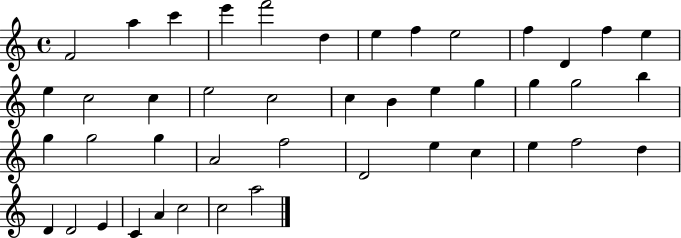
X:1
T:
M:C
L:1/8
K:C
F4 a2 c'2 | e'2 f'4 d2 | e2 f2 e4 | f2 D2 f2 e2 |
e2 c4 c2 | e4 c4 | c2 B2 e2 g2 | g2 g4 b2 |
g2 g4 g2 | A4 f4 | D4 e2 c2 | e2 f4 d2 |
D2 D4 E2 | C2 A2 c4 | c4 a4 |]